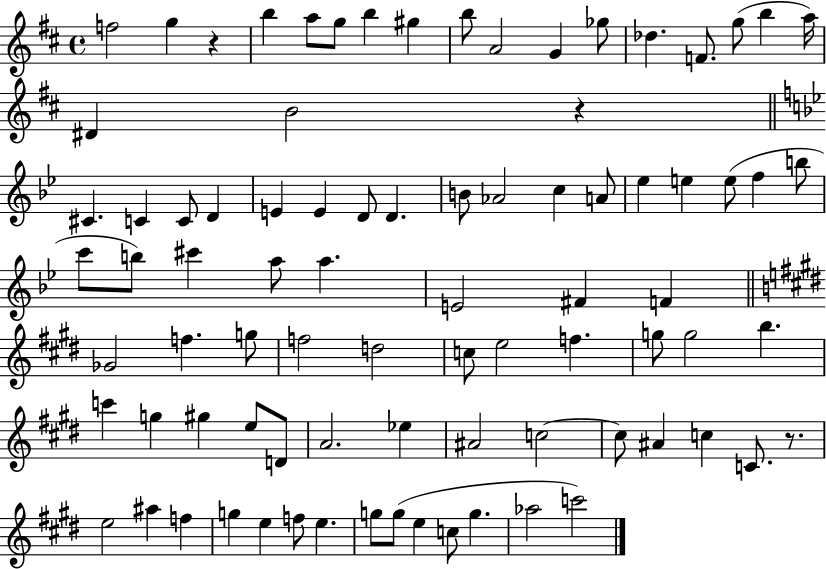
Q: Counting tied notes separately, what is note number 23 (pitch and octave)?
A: E4